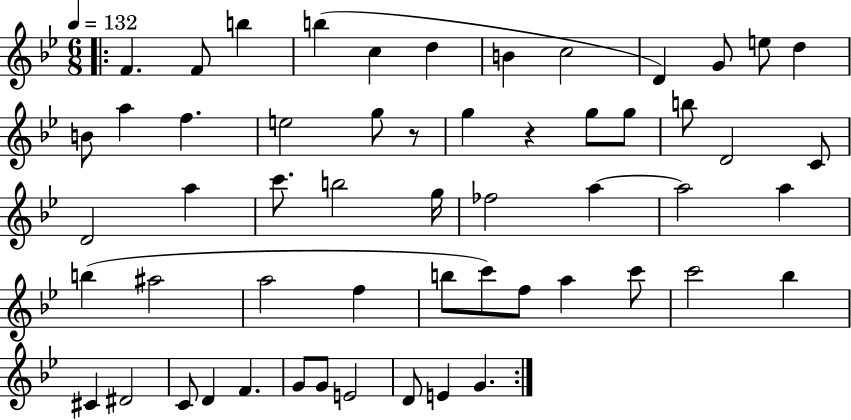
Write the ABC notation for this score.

X:1
T:
M:6/8
L:1/8
Q:1/4=132
K:Bb
|: F3 F =b2 | (=b2 c2 d2 | =B2 c4 | D2) G =e d2 |
=B a2 f3 | =e4 g z | g2 z2 g g | =b D4 C |
D4 a2 | c'3/2 =b4 g/2 | _f4 a2- | a4 a2 |
(=b2 ^a4 | a4 f2 | =b c') f a2 c' | c'4 b2 |
^C2 ^D4 | C D2 F3 | G G =E4 | D =E2 G3 :|